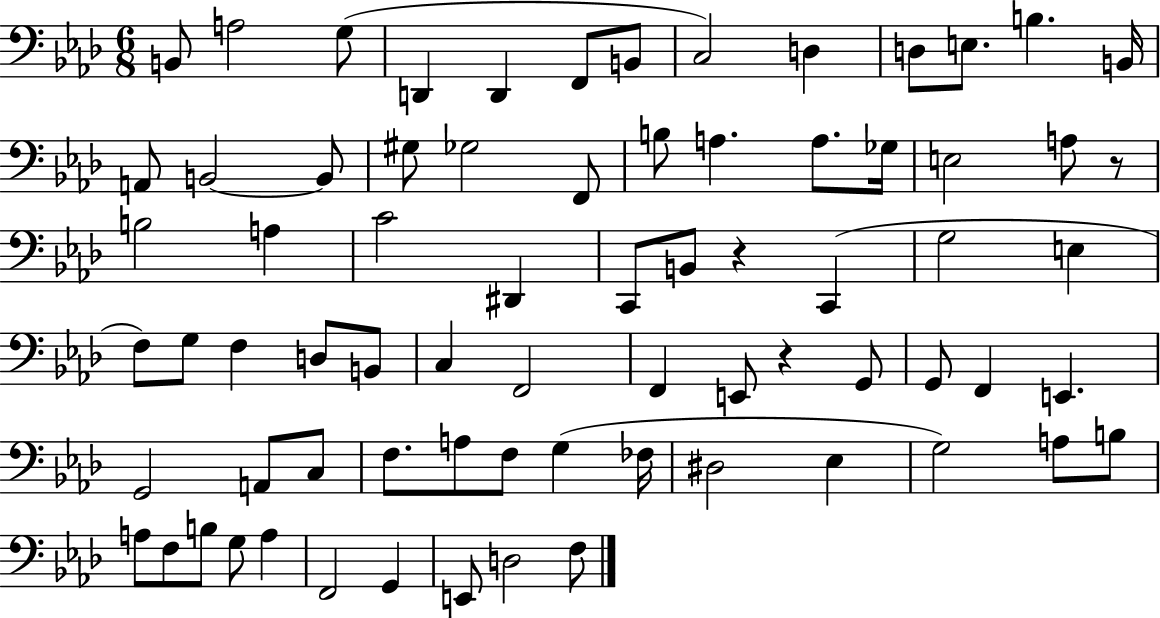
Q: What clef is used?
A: bass